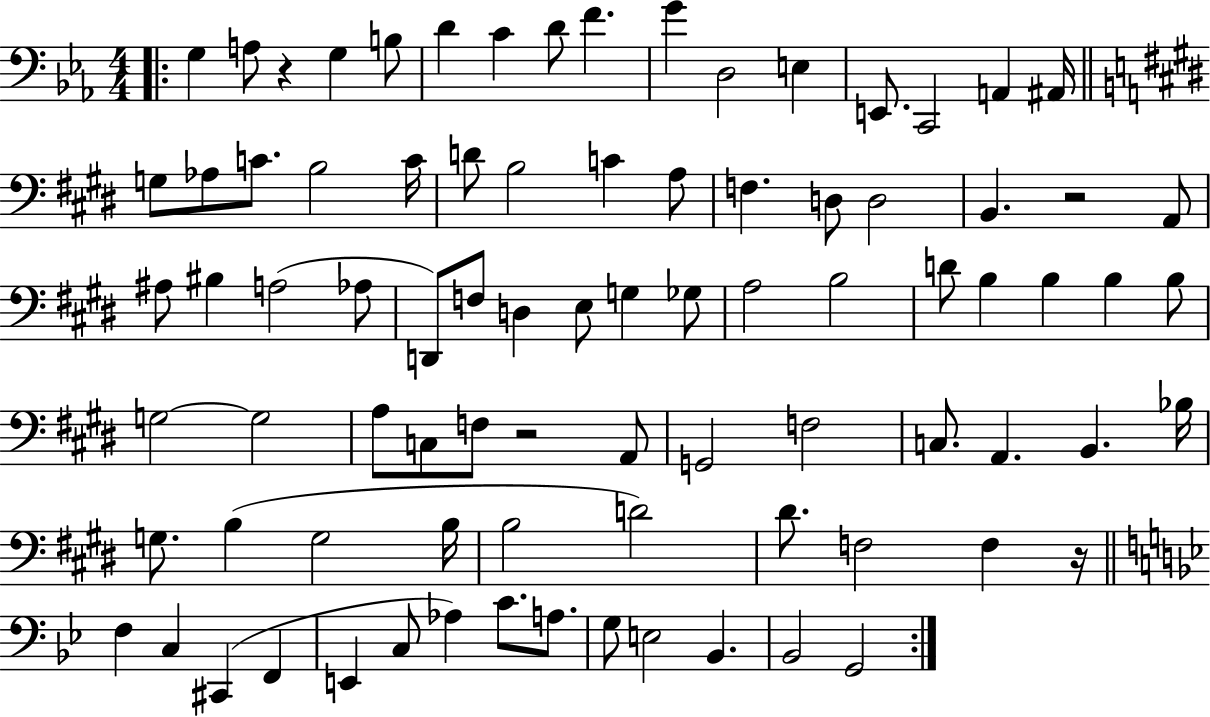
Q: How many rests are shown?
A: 4